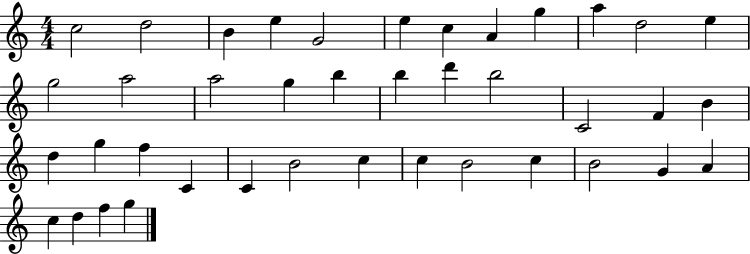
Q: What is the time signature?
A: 4/4